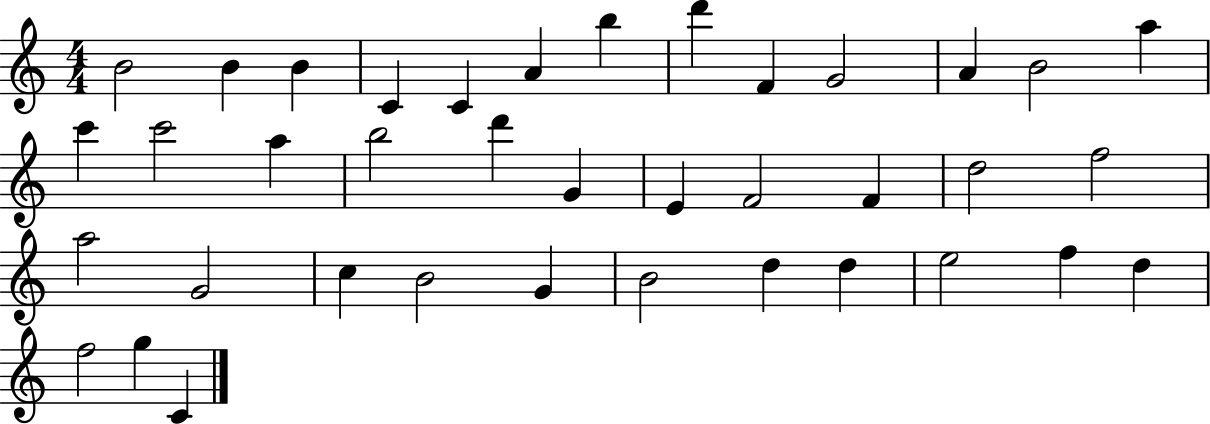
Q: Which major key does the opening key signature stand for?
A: C major